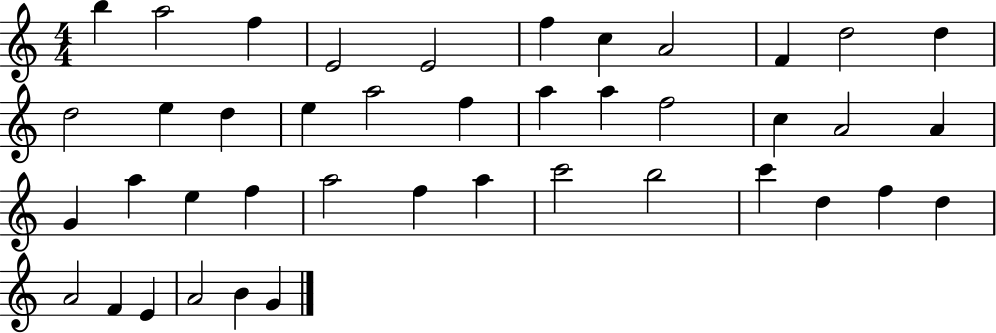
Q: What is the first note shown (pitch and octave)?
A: B5